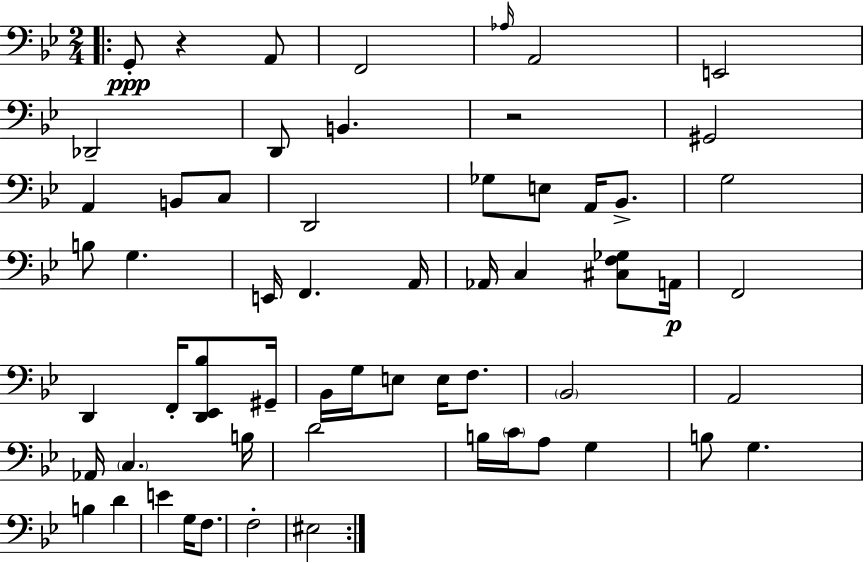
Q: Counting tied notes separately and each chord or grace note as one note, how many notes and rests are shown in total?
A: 59